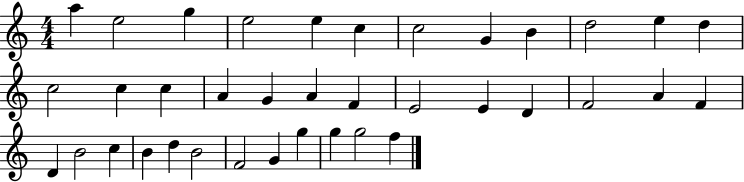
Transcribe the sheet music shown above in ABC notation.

X:1
T:
M:4/4
L:1/8
K:C
a2 e4 g2 | e4 e2 c2 | c4 G2 B2 | d4 e2 d2 |
c4 c2 c2 | A2 G2 A2 F2 | E4 E2 D2 | F4 A2 F2 |
D2 B4 c2 | B2 d2 B4 | F4 G2 g2 | g2 g4 f2 |]